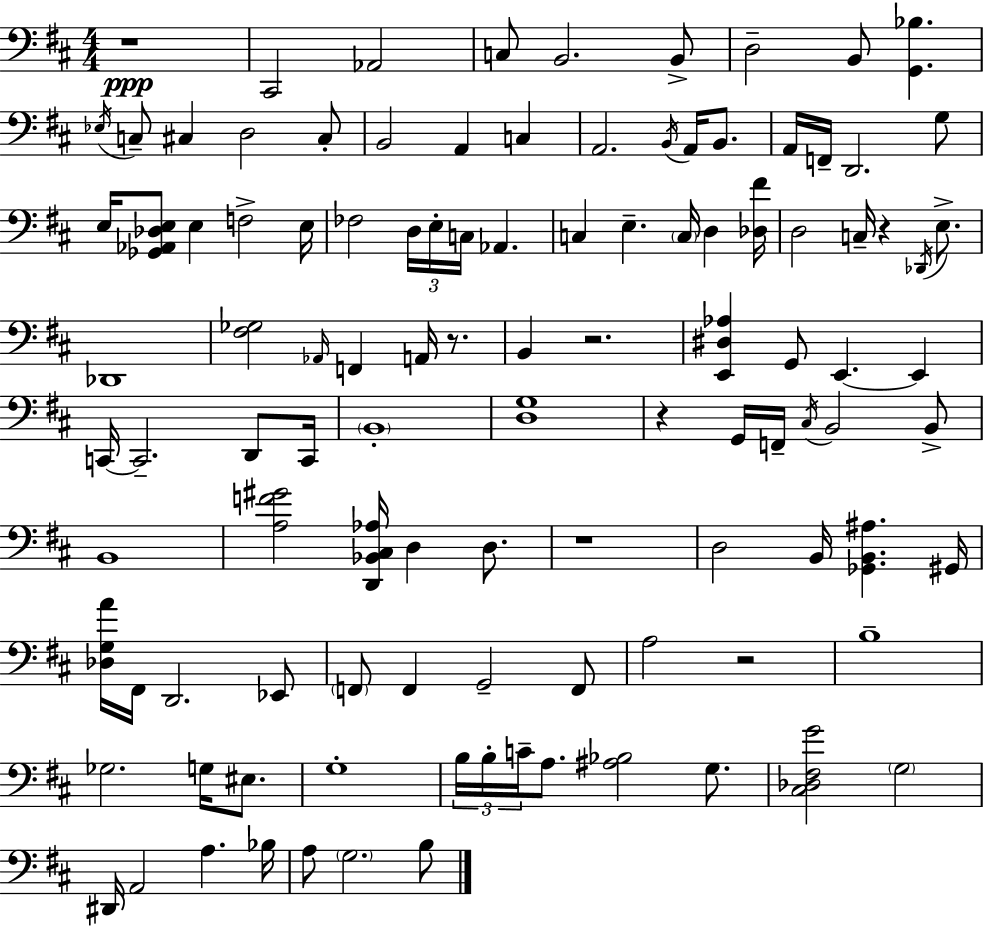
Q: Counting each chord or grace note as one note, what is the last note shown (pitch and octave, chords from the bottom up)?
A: B3